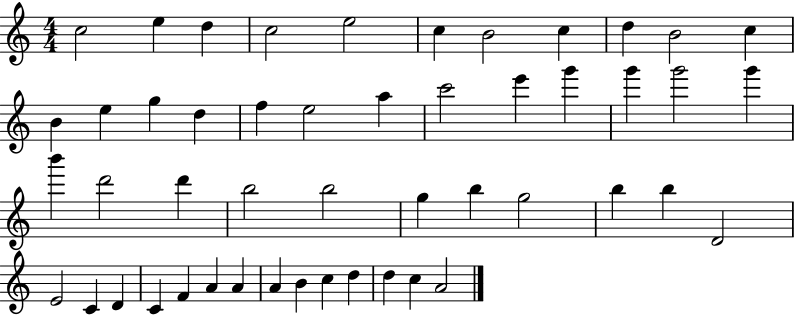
C5/h E5/q D5/q C5/h E5/h C5/q B4/h C5/q D5/q B4/h C5/q B4/q E5/q G5/q D5/q F5/q E5/h A5/q C6/h E6/q G6/q G6/q G6/h G6/q B6/q D6/h D6/q B5/h B5/h G5/q B5/q G5/h B5/q B5/q D4/h E4/h C4/q D4/q C4/q F4/q A4/q A4/q A4/q B4/q C5/q D5/q D5/q C5/q A4/h